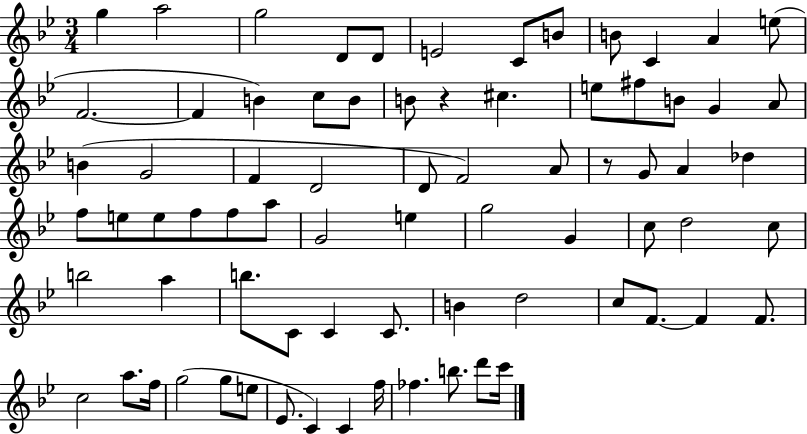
X:1
T:
M:3/4
L:1/8
K:Bb
g2 a4 | g4 D D | =E4 C =B | =B C2 A2 (=e |
F6- | F2 =B2) c =B | =B z2 ^c3 | =e ^f =B G2 A |
(=B2 G4 | F2 D4 | D F4) A | z G A2 _d2 |
f =e =e f f a | G4 =e2 | g4 G2 | c d4 c |
=b4 a2 | =b3/2 C C2 C3/2 | =B2 d4 | c F3/2- F2 F3/2 |
c4 a3/2 f/2 | (g4 g =e | E3/2 C2) C2 f/2 | _f3 =b3/2 d' c'/2 |]